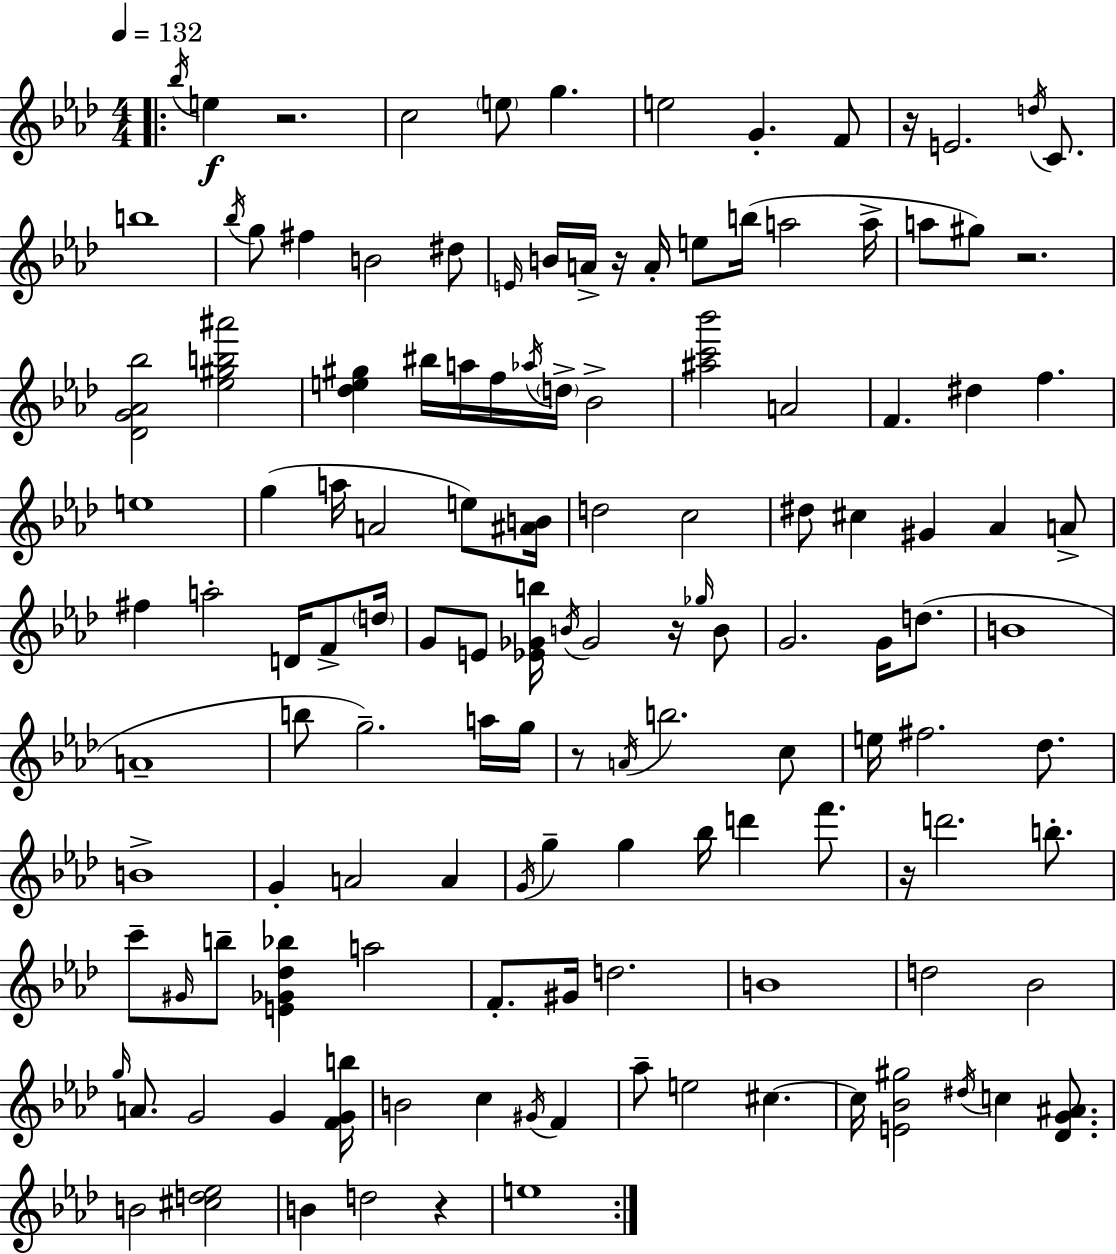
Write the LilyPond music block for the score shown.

{
  \clef treble
  \numericTimeSignature
  \time 4/4
  \key aes \major
  \tempo 4 = 132
  \repeat volta 2 { \bar ".|:" \acciaccatura { bes''16 }\f e''4 r2. | c''2 \parenthesize e''8 g''4. | e''2 g'4.-. f'8 | r16 e'2. \acciaccatura { d''16 } c'8. | \break b''1 | \acciaccatura { bes''16 } g''8 fis''4 b'2 dis''8 | \grace { e'16 } b'16 a'16-> r16 a'16-. e''8 b''16( a''2 a''16-> | a''8 gis''8) r2. | \break <des' g' aes' bes''>2 <ees'' gis'' b'' ais'''>2 | <des'' e'' gis''>4 bis''16 a''16 f''16 \acciaccatura { aes''16 } \parenthesize d''16-> bes'2-> | <ais'' c''' bes'''>2 a'2 | f'4. dis''4 f''4. | \break e''1 | g''4( a''16 a'2 e''8) <ais' b'>16 | d''2 c''2 | dis''8 cis''4 gis'4 aes'4 a'8-> | \break fis''4 a''2-. d'16 f'8-> \parenthesize d''16 | g'8 e'8 <ees' ges' b''>16 \acciaccatura { b'16 } ges'2 r16 \grace { ges''16 } b'8 | g'2. g'16 d''8.( | b'1 | \break a'1-- | b''8 g''2.--) a''16 g''16 | r8 \acciaccatura { a'16 } b''2. c''8 | e''16 fis''2. des''8. | \break b'1-> | g'4-. a'2 a'4 | \acciaccatura { g'16 } g''4-- g''4 bes''16 d'''4 f'''8. | r16 d'''2. b''8.-. | \break c'''8-- \grace { gis'16 } b''8-- <e' ges' des'' bes''>4 a''2 | f'8.-. gis'16 d''2. | b'1 | d''2 bes'2 | \break \grace { g''16 } a'8. g'2 g'4 <f' g' b''>16 | b'2 c''4 \acciaccatura { gis'16 } f'4 | aes''8-- e''2 cis''4.~ | cis''16 <e' bes' gis''>2 \acciaccatura { dis''16 } c''4 <des' g' ais'>8. | \break b'2 <cis'' d'' ees''>2 | b'4 d''2 r4 | e''1 | }
}